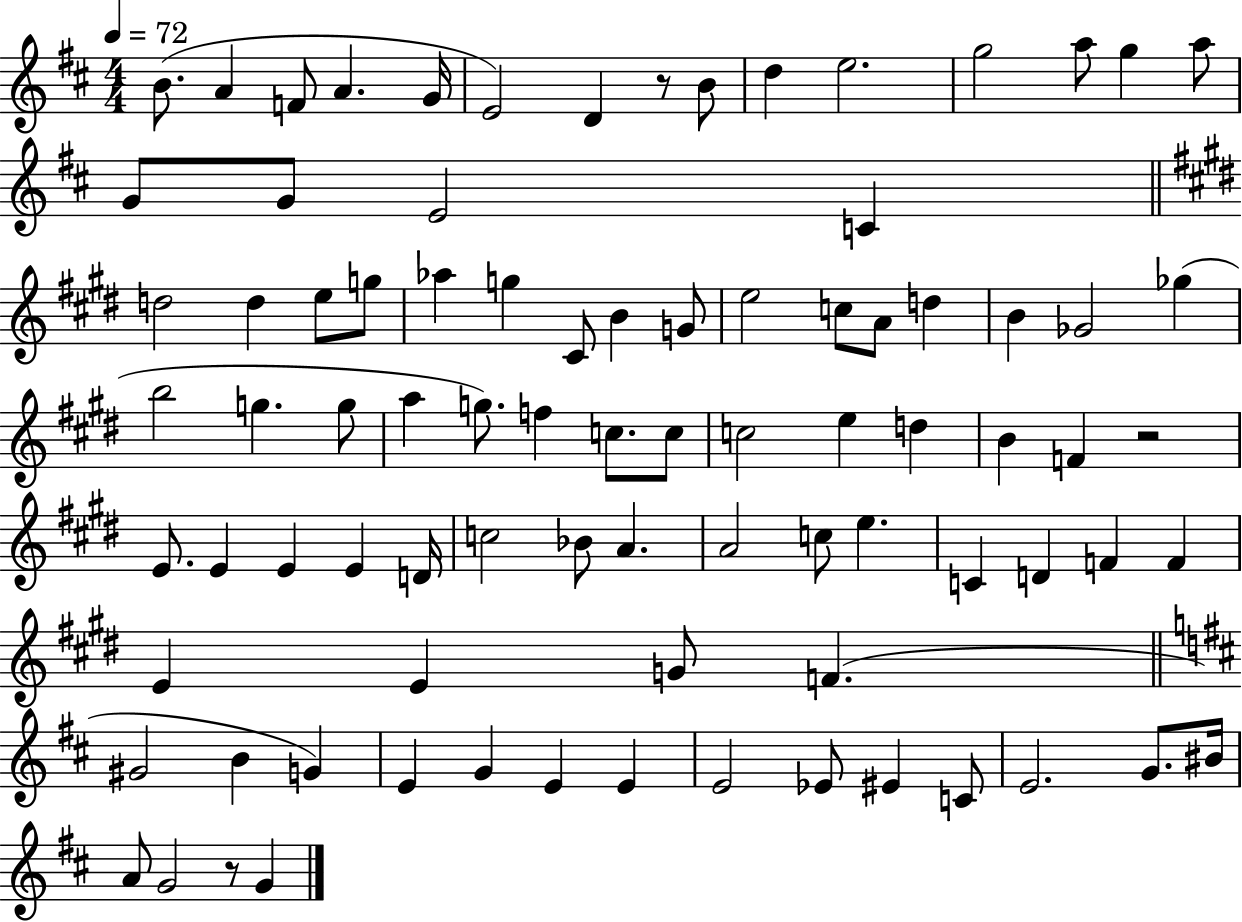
X:1
T:
M:4/4
L:1/8
Q:1/4=72
K:D
(B3/2 A2 =F A3 G/2 | E4) D2 z B | d2 e6 | g4 a g2 a |
G G E4 =C2 ||
K:E
=d4 =d2 e =g | _a2 =g2 C B2 =G | e4 =c A =d2 | B2 _G4 (_g2 |
b4 =g3 =g | a2 =g3/2) =f2 =c3/2 =c | =c4 e2 =d2 | B2 =F2 z4 |
E3/2 E2 E2 E2 =D/2 | =c4 _B A3 | A4 =c e3 | =C2 =D2 =F2 =F2 |
E2 E2 =G (=F3 ||
K:Bm
^G4 B2 =G2) | E2 G2 E2 E2 | E4 _E ^E2 =C | E6 G3/2 ^B/2 |
A G4 z G2 |]